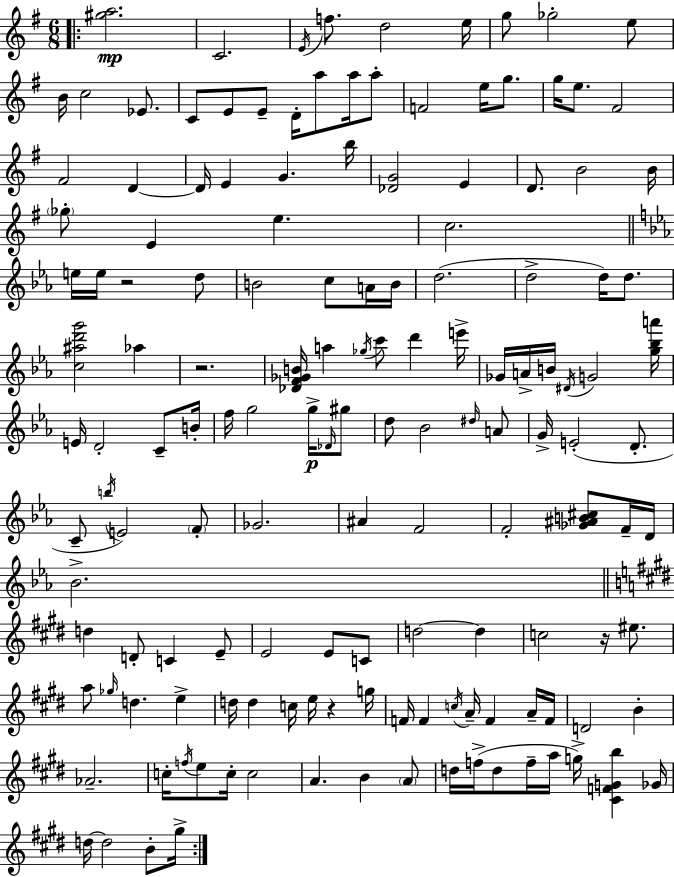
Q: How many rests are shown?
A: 4